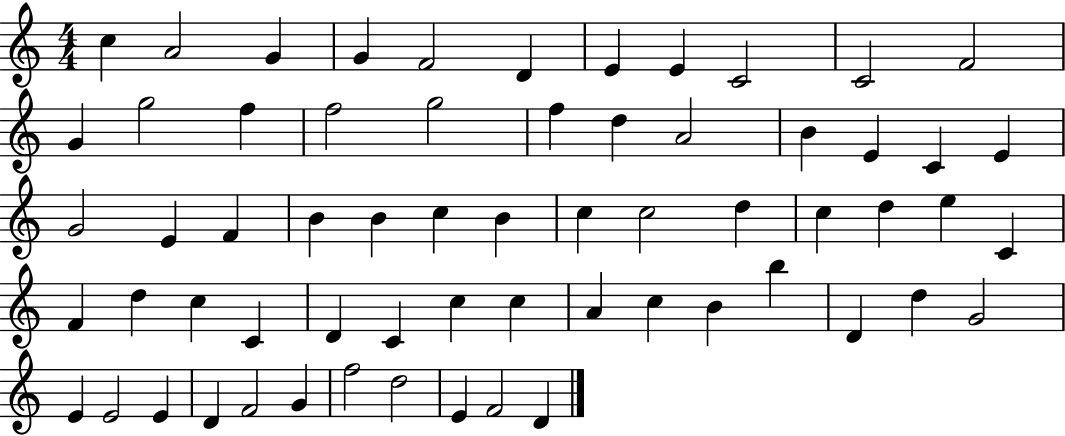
C5/q A4/h G4/q G4/q F4/h D4/q E4/q E4/q C4/h C4/h F4/h G4/q G5/h F5/q F5/h G5/h F5/q D5/q A4/h B4/q E4/q C4/q E4/q G4/h E4/q F4/q B4/q B4/q C5/q B4/q C5/q C5/h D5/q C5/q D5/q E5/q C4/q F4/q D5/q C5/q C4/q D4/q C4/q C5/q C5/q A4/q C5/q B4/q B5/q D4/q D5/q G4/h E4/q E4/h E4/q D4/q F4/h G4/q F5/h D5/h E4/q F4/h D4/q